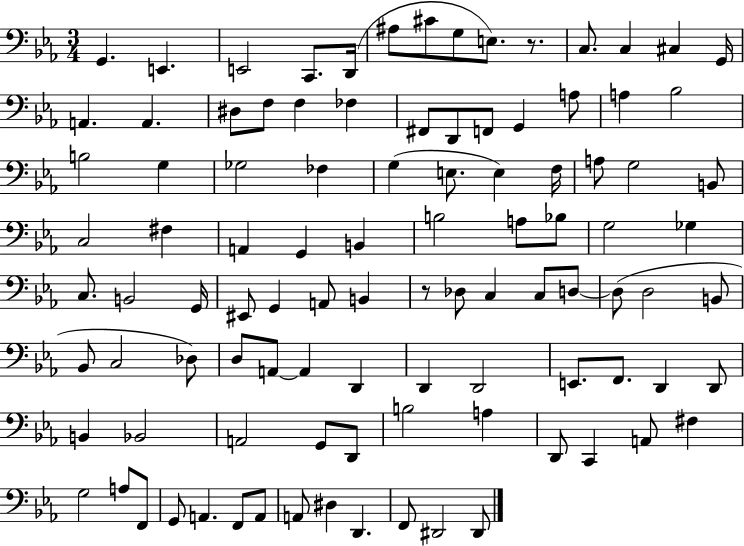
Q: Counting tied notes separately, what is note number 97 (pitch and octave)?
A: D#2